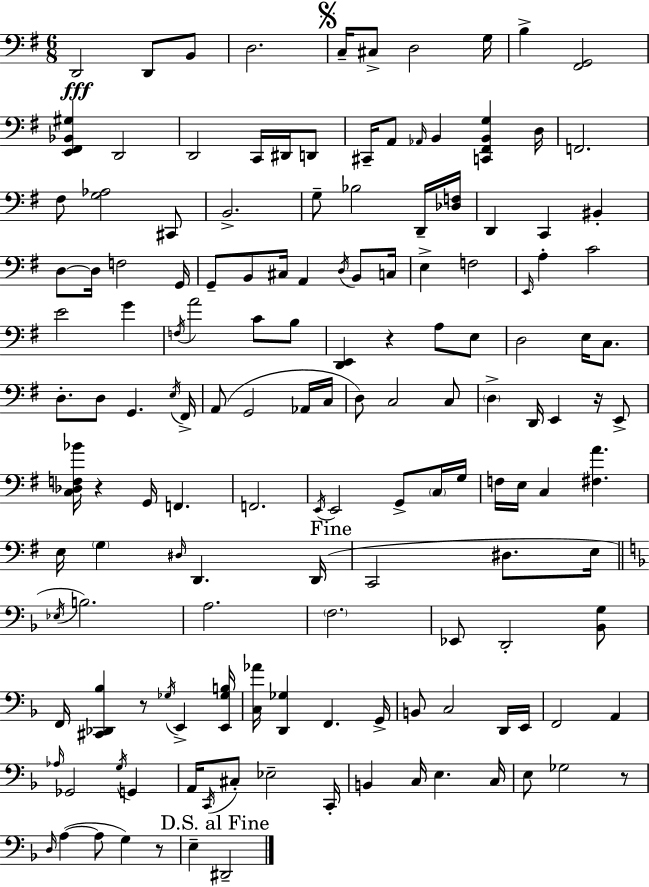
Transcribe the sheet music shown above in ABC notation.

X:1
T:
M:6/8
L:1/8
K:G clef=bass
!fff!D,,4 D,, B,, | D,6 !segno!| !tenuto!C,/2 !accent!^C, D,4 G,/2 | !accent!B,2 [F,,G,,]4 |
[E,,F,,_B,,^G,]2 D,,4 | D,,4 C,,/2 ^D,,/2 =D,, | !tenuto!^C,,/2 A,, {_A,,/2} B,,2 [=C,,F,,B,,G,]2 D,/2 | =F,,6 |
F, [G,_A,]4 ^C,, | !accent!B,,6 | !tenuto!G, _B,4 !tenuto!D,,/2 [_D,=F,]/2 | D,,2 C,,2 .^B,,2 |
D,- D,/2 =F,4 G,,/2 | !tenuto!G,, B,, ^C,/2 A,,2 {/D,/2} B,, =C,/2 | !accent!E,2 =F,4 | {E,,/2} .A,2 C4 |
E4 G2 | {/=F,/2} A4 C B, | [D,,E,,]2 z2 A, E, | D,4 E,/2 C,3/2 |
.D,3/2 D, G,,3 {/E,/2} !accent!F,,/2 | (A,, G,,4 _A,,/2 C,/2 | D,) C,4 C, | !accent!D,2 D,,/2 E,,2 z/2 !accent!E,, |
[C,_D,=F,_B]/2 z2 G,,/2 =F,,3 | =F,,6 | {/E,,/2} E,,4 !accent!G,, C,/2 G,/2 | =F,/2 E,/2 C,2 [^F,A]3 |
E,/2 G,2 {^D,/2} =D,,3 (=D,,/2 "^Fine"| C,,4 ^D,3/2 E,/2 ||
K:F clef=bass
{/_E,/2} =B,6) | A,6 | F,6 | _E,, .D,,4 [B,,G,] |
F,,/2 [^C,,_D,,B,]2 z {/_G,/2} !accent!E,,2 [E,,_G,=B,]/2 | [C,_A]/2 [D,,_G,]2 F,,3 !accent!=G,,/2 | =B,, C,4 D,,/2 E,,/2 | F,,4 A,,2 |
{_A,/2} _G,,4 {/=G,/2} =G,,2 | A,,/2 {/C,,/2} .^C, !tenuto!_E,4 .=C,,/2 | =B,,2 C,/2 E,3 C,/2 | E, _G,4 z |
{D,/2} (A,2- A, G,2) z | !tenuto!E,2 !tenuto!^D,,4 "^D.S. al Fine"|]